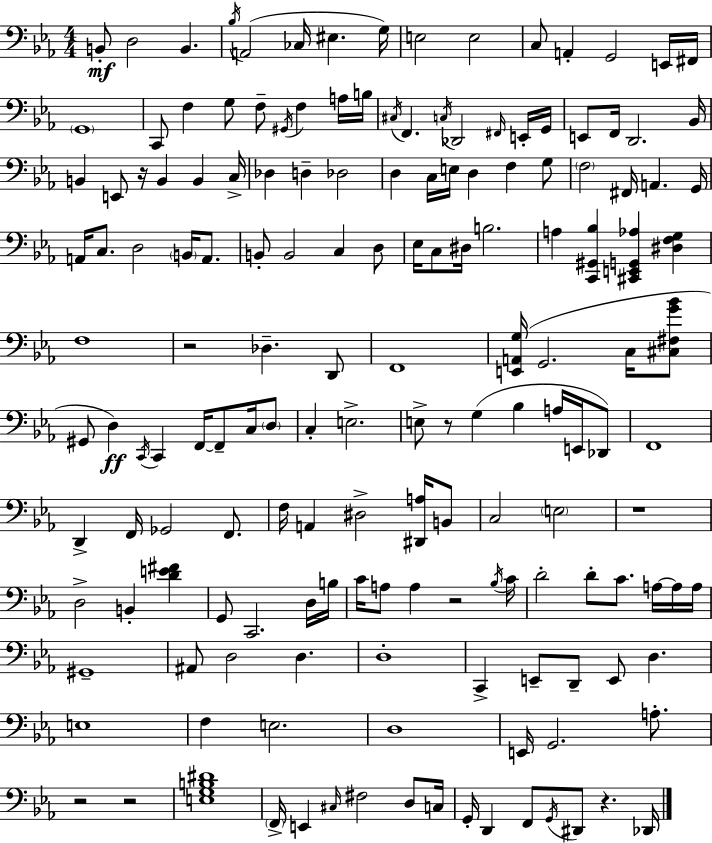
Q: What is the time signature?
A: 4/4